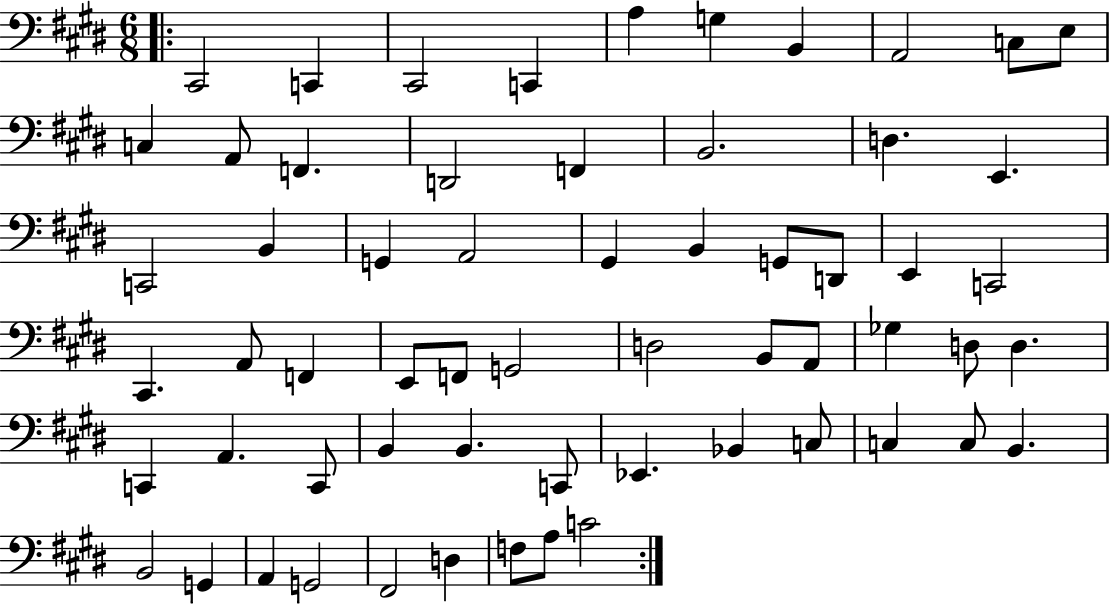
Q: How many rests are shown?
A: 0